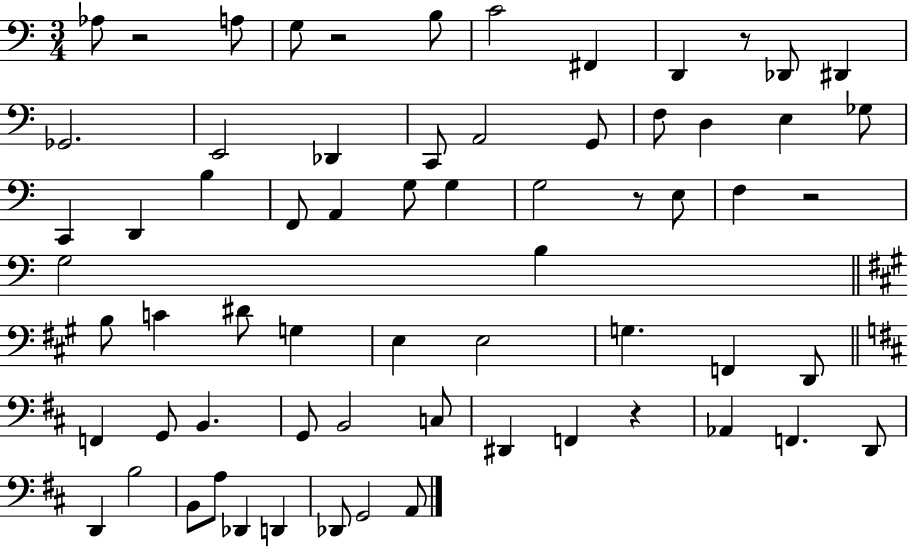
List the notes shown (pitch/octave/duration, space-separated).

Ab3/e R/h A3/e G3/e R/h B3/e C4/h F#2/q D2/q R/e Db2/e D#2/q Gb2/h. E2/h Db2/q C2/e A2/h G2/e F3/e D3/q E3/q Gb3/e C2/q D2/q B3/q F2/e A2/q G3/e G3/q G3/h R/e E3/e F3/q R/h G3/h B3/q B3/e C4/q D#4/e G3/q E3/q E3/h G3/q. F2/q D2/e F2/q G2/e B2/q. G2/e B2/h C3/e D#2/q F2/q R/q Ab2/q F2/q. D2/e D2/q B3/h B2/e A3/e Db2/q D2/q Db2/e G2/h A2/e